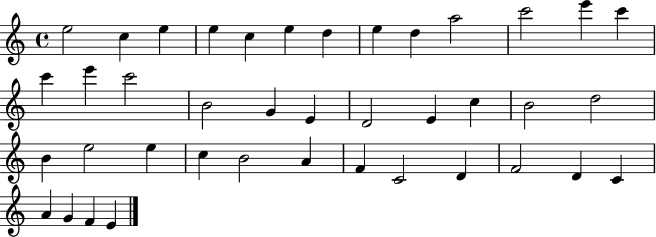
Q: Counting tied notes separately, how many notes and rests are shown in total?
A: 40